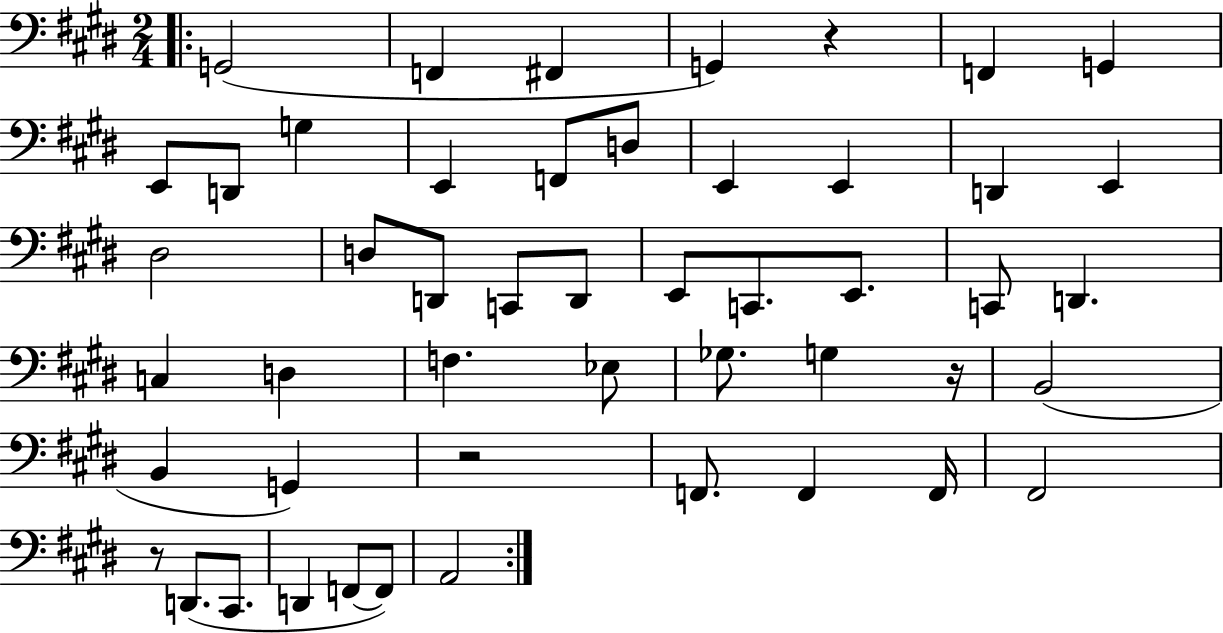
{
  \clef bass
  \numericTimeSignature
  \time 2/4
  \key e \major
  \repeat volta 2 { \bar ".|:" g,2( | f,4 fis,4 | g,4) r4 | f,4 g,4 | \break e,8 d,8 g4 | e,4 f,8 d8 | e,4 e,4 | d,4 e,4 | \break dis2 | d8 d,8 c,8 d,8 | e,8 c,8. e,8. | c,8 d,4. | \break c4 d4 | f4. ees8 | ges8. g4 r16 | b,2( | \break b,4 g,4) | r2 | f,8. f,4 f,16 | fis,2 | \break r8 d,8.( cis,8. | d,4 f,8~ f,8) | a,2 | }
}